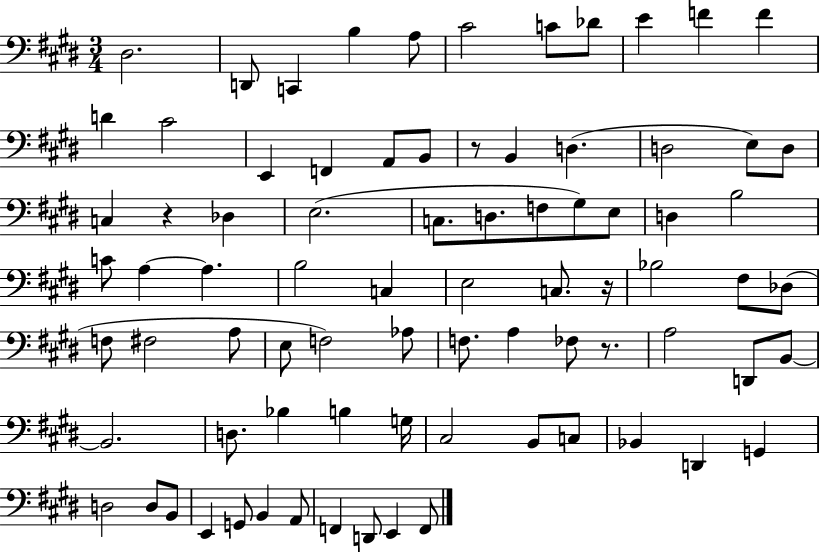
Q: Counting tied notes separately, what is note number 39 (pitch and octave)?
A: C3